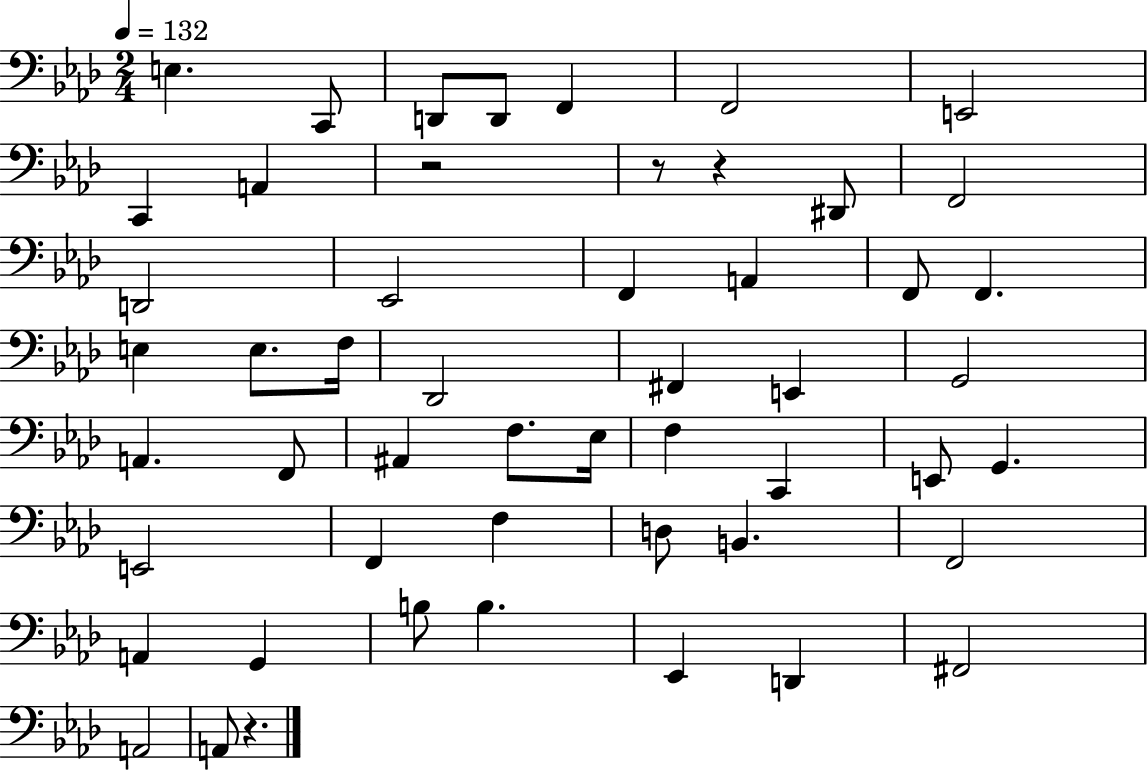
X:1
T:
M:2/4
L:1/8
Q:1/4=132
K:Ab clef=bass
=E,3 C,, | =D,, =D,, F,,2 | F,,4 | =E,,4 |
C,,2 =A,,2 | z4 | z z2 ^D,, | F,,4 |
=D,,4 | E,,4 | F,,2 =A,,2 | F,, F,,3 |
=E,2 =E,3/2 F,/2 | D,,4 | ^F,,2 =E,,2 | G,,4 |
=A,,3 F,, | ^A,,2 F,3/2 E,/2 | F,2 C,,2 | =E,, G,,3 |
=E,,4 | F,,2 F,2 | =D, =B,,3 | F,,4 |
=A,,2 G,,2 | =B, =B,3 | E,,2 =D,,2 | ^F,,4 |
=A,,4 | =A,, z3 |]